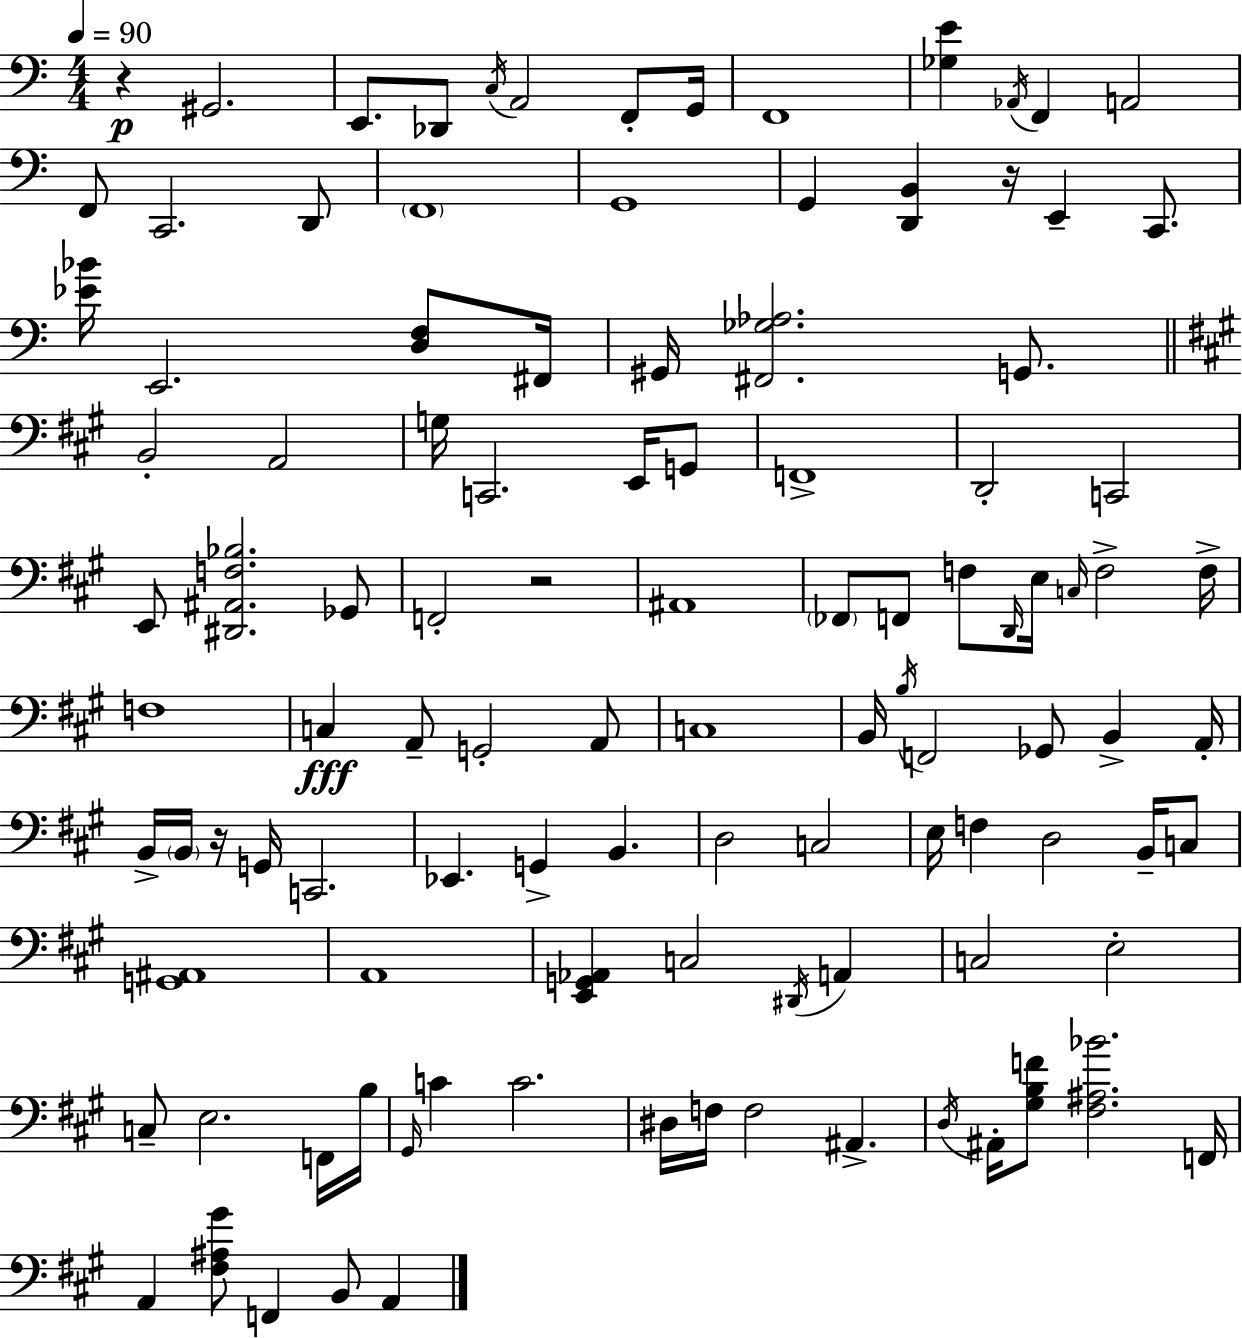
R/q G#2/h. E2/e. Db2/e {C3/s} A2/h F2/e G2/s F2/w [Gb3,E4]/q {Ab2/s} F2/q A2/h F2/e C2/h. D2/e F2/w G2/w G2/q [D2,B2]/q R/s E2/q C2/e. [Eb4,Bb4]/s E2/h. [D3,F3]/e F#2/s G#2/s [F#2,Gb3,Ab3]/h. G2/e. B2/h A2/h G3/s C2/h. E2/s G2/e F2/w D2/h C2/h E2/e [D#2,A#2,F3,Bb3]/h. Gb2/e F2/h R/h A#2/w Fb2/e F2/e F3/e {D2/s} E3/s {C3/s} F3/h F3/s F3/w C3/q A2/e G2/h A2/e C3/w B2/s {B3/s} F2/h Gb2/e B2/q A2/s B2/s B2/s R/s G2/s C2/h. Eb2/q. G2/q B2/q. D3/h C3/h E3/s F3/q D3/h B2/s C3/e [G2,A#2]/w A2/w [E2,G2,Ab2]/q C3/h {D#2/s} A2/q C3/h E3/h C3/e E3/h. F2/s B3/s {G#2/s} C4/q C4/h. D#3/s F3/s F3/h A#2/q. {D3/s} A#2/s [G#3,B3,F4]/e [F#3,A#3,Bb4]/h. F2/s A2/q [F#3,A#3,G#4]/e F2/q B2/e A2/q